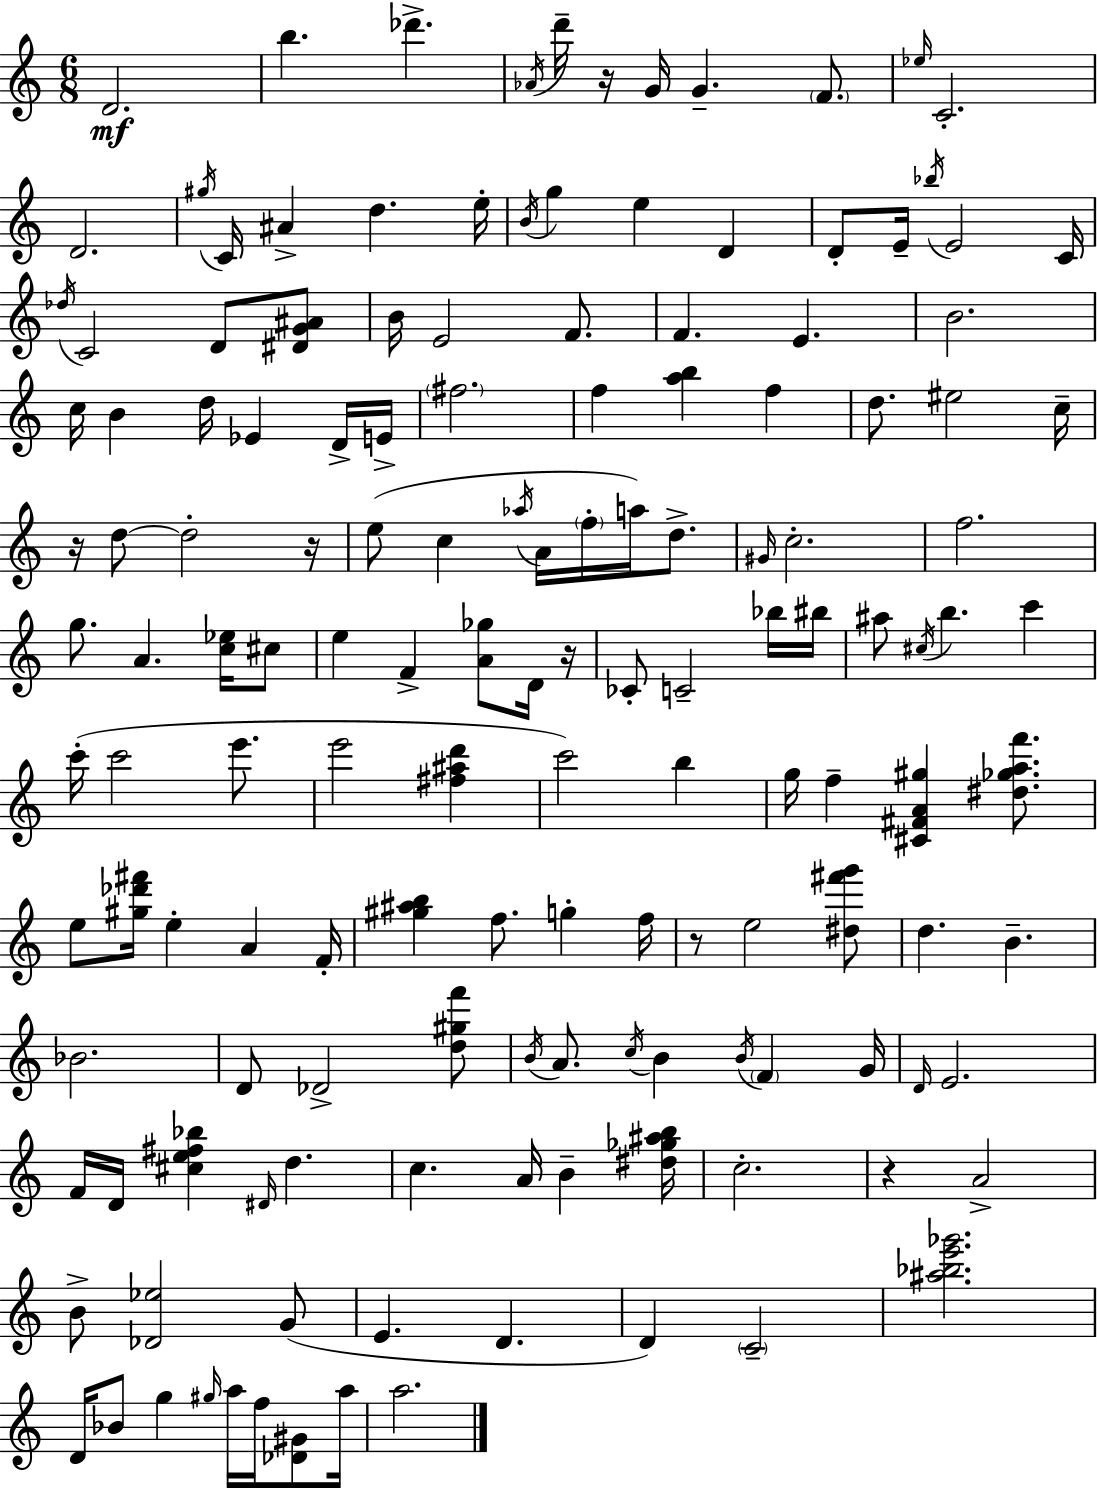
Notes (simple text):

D4/h. B5/q. Db6/q. {Ab4/s} D6/s R/s G4/s G4/q. F4/e. {Eb5/s} C4/h. D4/h. {G#5/s} C4/s A#4/q D5/q. E5/s {B4/s} G5/q E5/q D4/q D4/e E4/s {Bb5/s} E4/h C4/s {Db5/s} C4/h D4/e [D#4,G4,A#4]/e B4/s E4/h F4/e. F4/q. E4/q. B4/h. C5/s B4/q D5/s Eb4/q D4/s E4/s F#5/h. F5/q [A5,B5]/q F5/q D5/e. E#5/h C5/s R/s D5/e D5/h R/s E5/e C5/q {Ab5/s} A4/s F5/s A5/s D5/e. {G#4/s} C5/h. F5/h. G5/e. A4/q. [C5,Eb5]/s C#5/e E5/q F4/q [A4,Gb5]/e D4/s R/s Cb4/e C4/h Bb5/s B#5/s A#5/e {C#5/s} B5/q. C6/q C6/s C6/h E6/e. E6/h [F#5,A#5,D6]/q C6/h B5/q G5/s F5/q [C#4,F#4,A4,G#5]/q [D#5,Gb5,A5,F6]/e. E5/e [G#5,Db6,F#6]/s E5/q A4/q F4/s [G#5,A#5,B5]/q F5/e. G5/q F5/s R/e E5/h [D#5,F#6,G6]/e D5/q. B4/q. Bb4/h. D4/e Db4/h [D5,G#5,F6]/e {B4/s} A4/e. {C5/s} B4/q {B4/s} F4/q G4/s {D4/s} E4/h. F4/s D4/s [C#5,E5,F#5,Bb5]/q {D#4/s} D5/q. C5/q. A4/s B4/q [D#5,Gb5,A#5,B5]/s C5/h. R/q A4/h B4/e [Db4,Eb5]/h G4/e E4/q. D4/q. D4/q C4/h [A#5,Bb5,E6,Gb6]/h. D4/s Bb4/e G5/q {G#5/s} A5/s F5/s [Db4,G#4]/e A5/s A5/h.